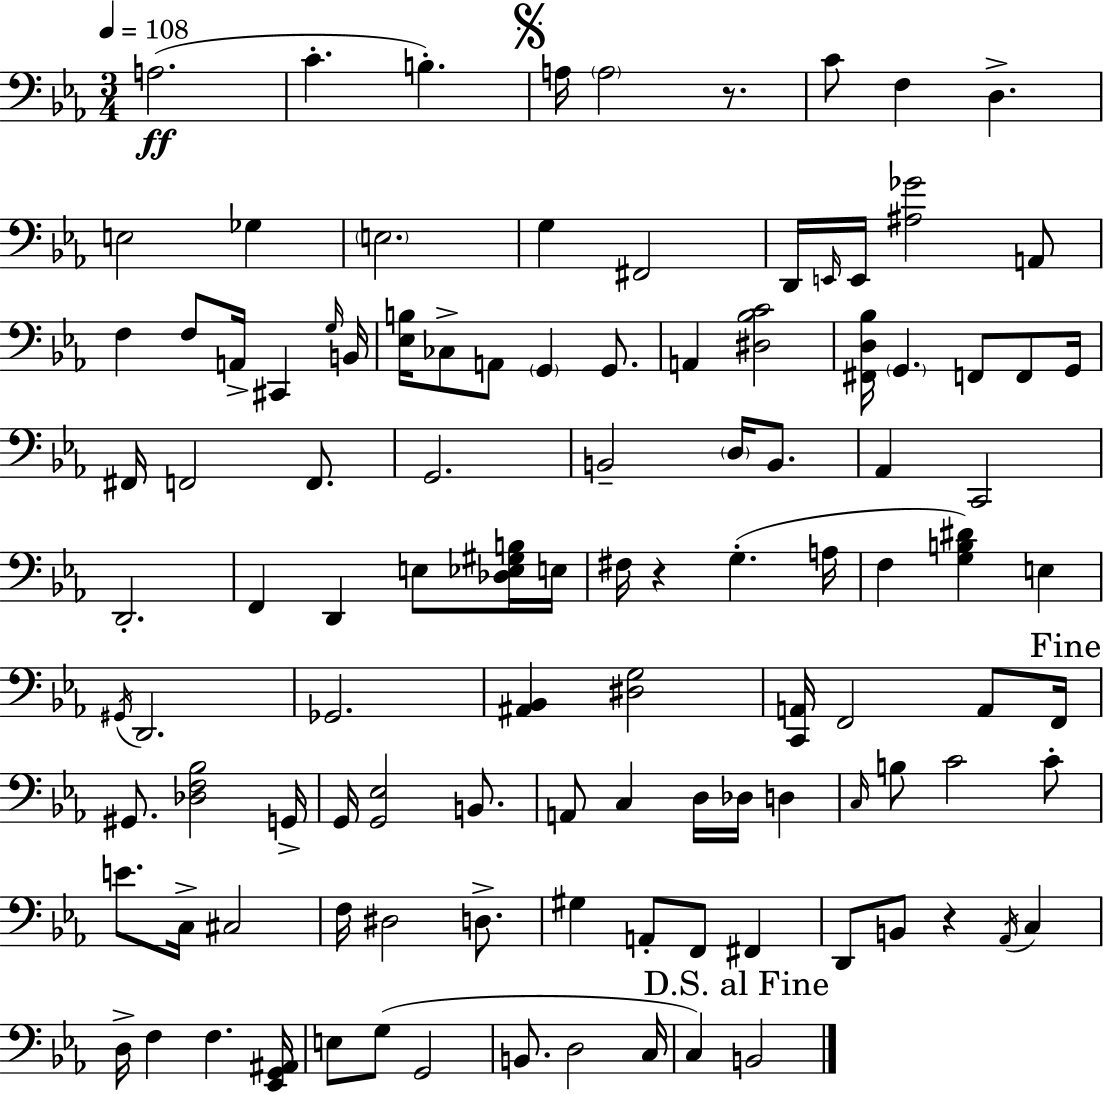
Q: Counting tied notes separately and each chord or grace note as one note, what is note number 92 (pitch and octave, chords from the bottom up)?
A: D2